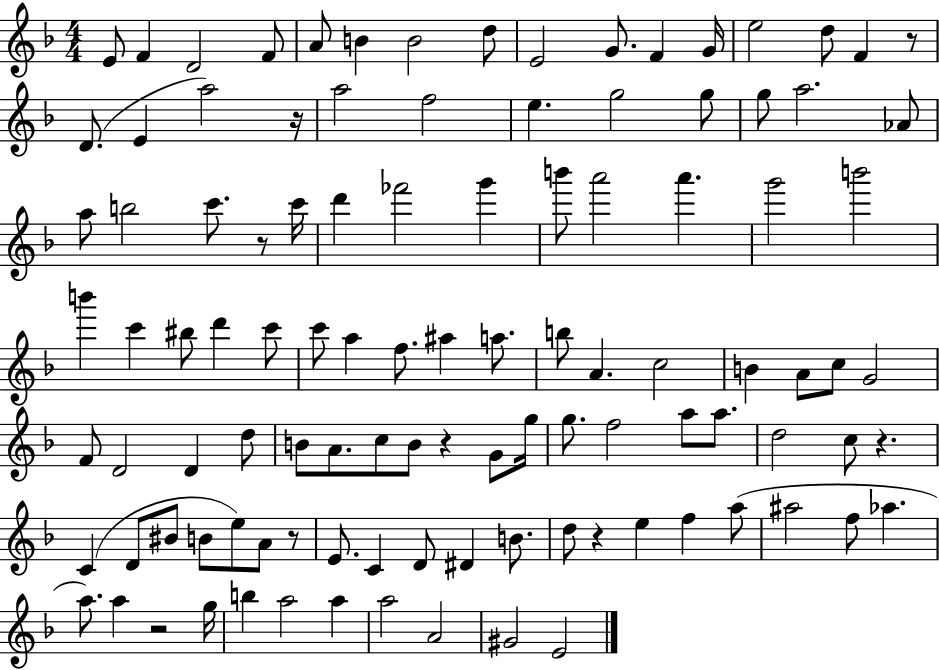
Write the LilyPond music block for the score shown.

{
  \clef treble
  \numericTimeSignature
  \time 4/4
  \key f \major
  e'8 f'4 d'2 f'8 | a'8 b'4 b'2 d''8 | e'2 g'8. f'4 g'16 | e''2 d''8 f'4 r8 | \break d'8.( e'4 a''2) r16 | a''2 f''2 | e''4. g''2 g''8 | g''8 a''2. aes'8 | \break a''8 b''2 c'''8. r8 c'''16 | d'''4 fes'''2 g'''4 | b'''8 a'''2 a'''4. | g'''2 b'''2 | \break b'''4 c'''4 bis''8 d'''4 c'''8 | c'''8 a''4 f''8. ais''4 a''8. | b''8 a'4. c''2 | b'4 a'8 c''8 g'2 | \break f'8 d'2 d'4 d''8 | b'8 a'8. c''8 b'8 r4 g'8 g''16 | g''8. f''2 a''8 a''8. | d''2 c''8 r4. | \break c'4( d'8 bis'8 b'8 e''8) a'8 r8 | e'8. c'4 d'8 dis'4 b'8. | d''8 r4 e''4 f''4 a''8( | ais''2 f''8 aes''4. | \break a''8.) a''4 r2 g''16 | b''4 a''2 a''4 | a''2 a'2 | gis'2 e'2 | \break \bar "|."
}